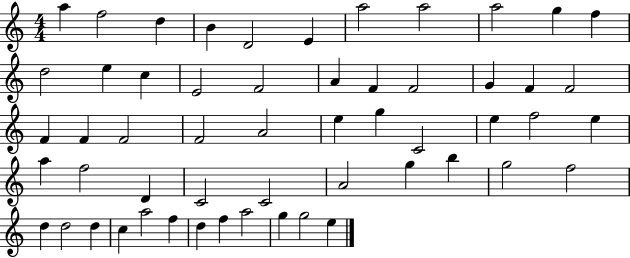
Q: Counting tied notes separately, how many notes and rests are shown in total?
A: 55